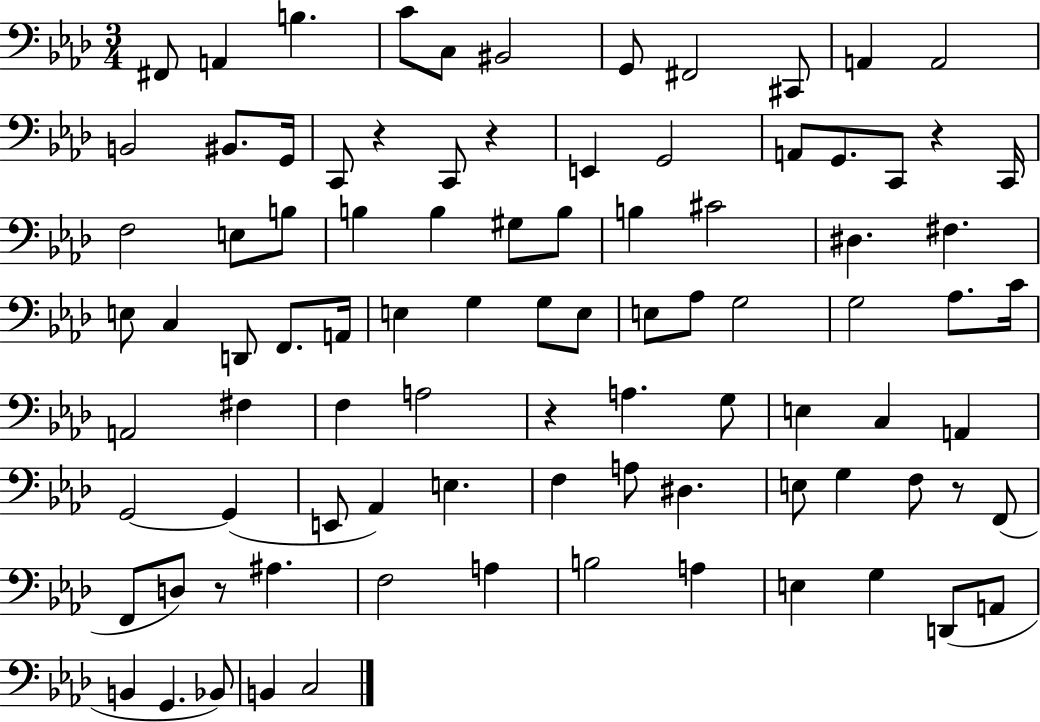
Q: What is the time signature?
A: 3/4